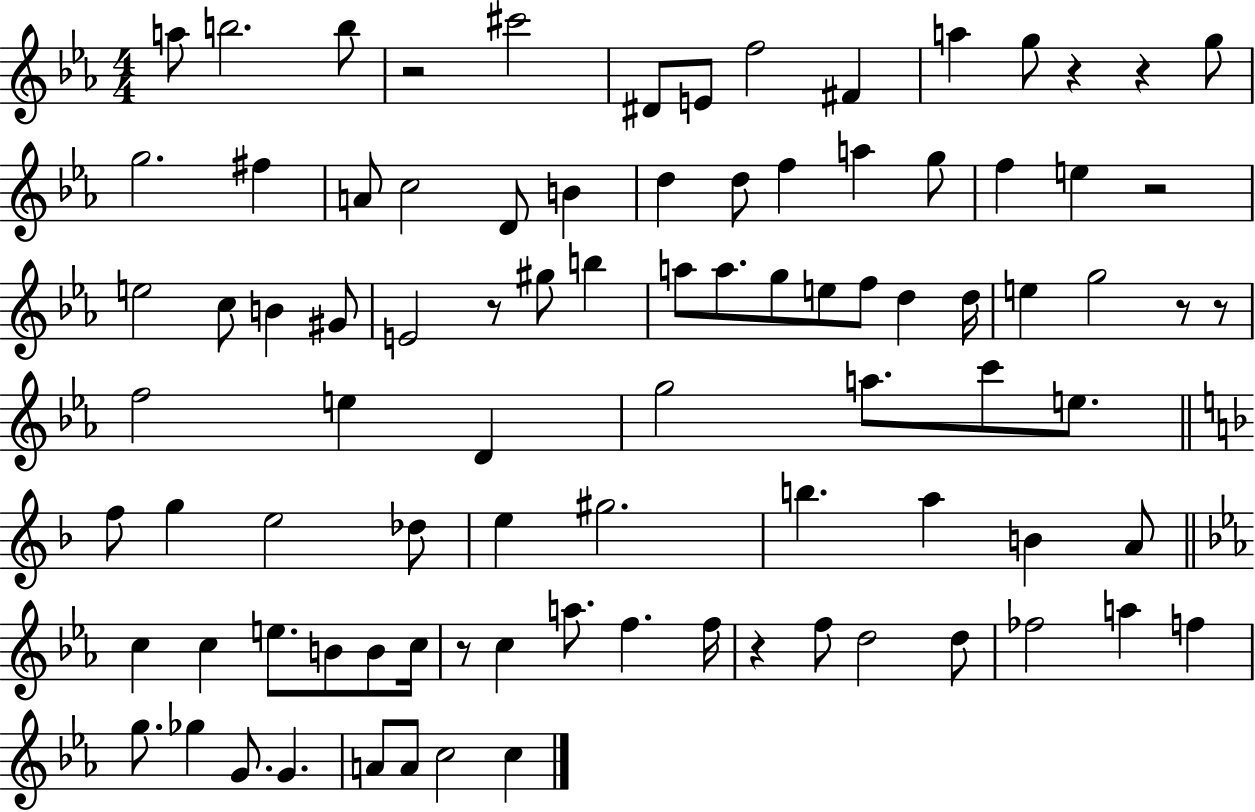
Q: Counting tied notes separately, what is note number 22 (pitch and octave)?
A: G5